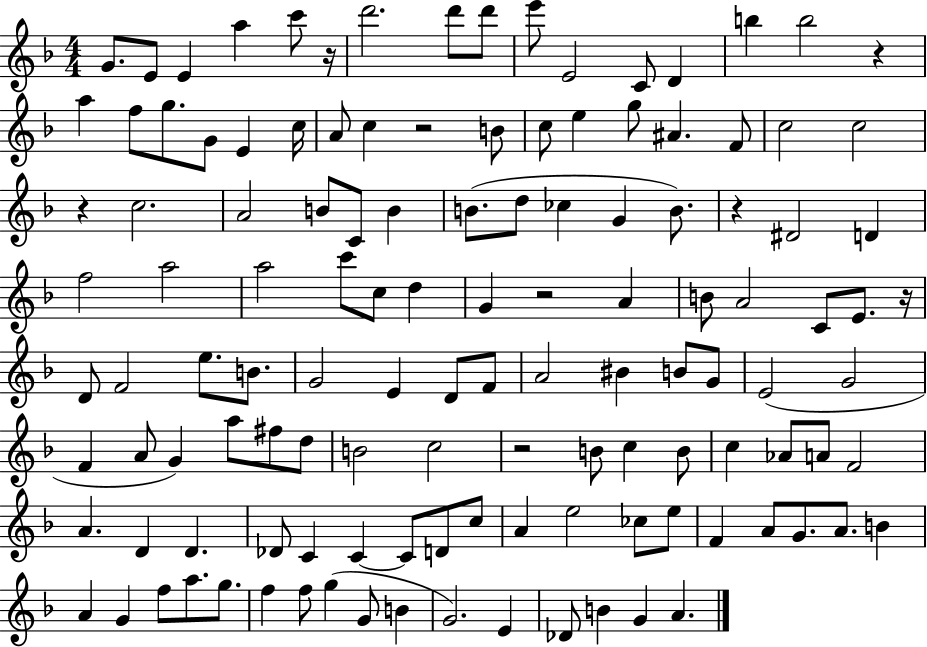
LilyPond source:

{
  \clef treble
  \numericTimeSignature
  \time 4/4
  \key f \major
  g'8. e'8 e'4 a''4 c'''8 r16 | d'''2. d'''8 d'''8 | e'''8 e'2 c'8 d'4 | b''4 b''2 r4 | \break a''4 f''8 g''8. g'8 e'4 c''16 | a'8 c''4 r2 b'8 | c''8 e''4 g''8 ais'4. f'8 | c''2 c''2 | \break r4 c''2. | a'2 b'8 c'8 b'4 | b'8.( d''8 ces''4 g'4 b'8.) | r4 dis'2 d'4 | \break f''2 a''2 | a''2 c'''8 c''8 d''4 | g'4 r2 a'4 | b'8 a'2 c'8 e'8. r16 | \break d'8 f'2 e''8. b'8. | g'2 e'4 d'8 f'8 | a'2 bis'4 b'8 g'8 | e'2( g'2 | \break f'4 a'8 g'4) a''8 fis''8 d''8 | b'2 c''2 | r2 b'8 c''4 b'8 | c''4 aes'8 a'8 f'2 | \break a'4. d'4 d'4. | des'8 c'4 c'4~ c'8 d'8 c''8 | a'4 e''2 ces''8 e''8 | f'4 a'8 g'8. a'8. b'4 | \break a'4 g'4 f''8 a''8. g''8. | f''4 f''8 g''4( g'8 b'4 | g'2.) e'4 | des'8 b'4 g'4 a'4. | \break \bar "|."
}